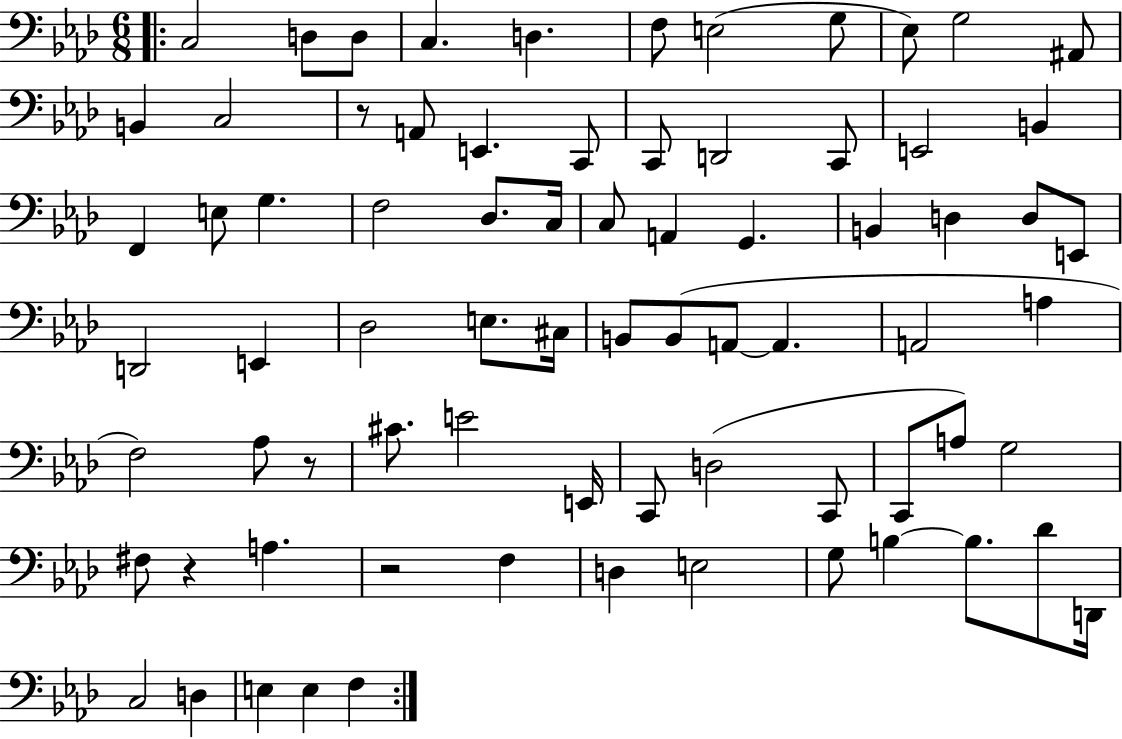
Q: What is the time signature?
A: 6/8